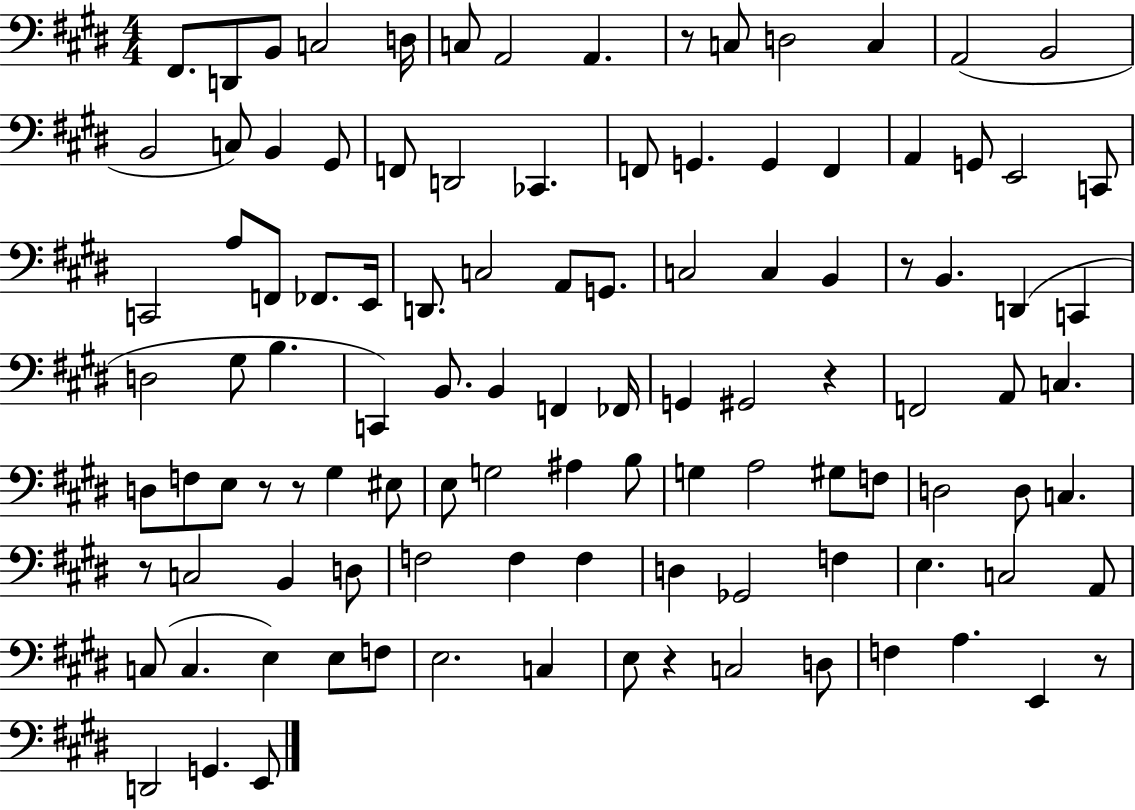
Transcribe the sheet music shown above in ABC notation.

X:1
T:
M:4/4
L:1/8
K:E clef=bass
F,,3/2 =D,, B,, =C,4 =D,/2 | =C, A,,4 A,,3 | z =C, =D,4 =C,2 | (A,,4 B,,4 |
B,,4 =C,) B,,2 G,, | =F,, =D,,4 _C,,3 | =F,, =G,,3 =G,,2 =F,,2 | A,,2 =G,, E,,4 =C,, |
=C,,4 A, =F,, _F,,3/2 E,,/2 | =D,,3/2 =C,4 A,, =G,,3/2 | =C,4 =C,2 B,,2 | z B,,3 (=D,,2 =C,,2 |
=D,4 G, B,3 | =C,,2) B,,3/2 B,,2 =F,,2 _F,,/2 | =G,,2 ^G,,4 z2 | =F,,4 A,, =C,3 |
=D, =F, E, z z G,2 ^E, | E, =G,4 ^A,2 B, | =G,2 A,4 ^G, =F, | =D,4 =D, =C,3 |
z =C,4 B,,2 =D, | =F,4 =F,2 =F,2 | =D,2 _G,,4 =F,2 | E,3 =C,4 A,, |
(=C, =C,3 E,2) E, =F, | E,6 =C,2 | E, z2 =C,4 =D, | =F,2 A,3 E,,2 z |
=D,,4 =G,,3 E,, |]